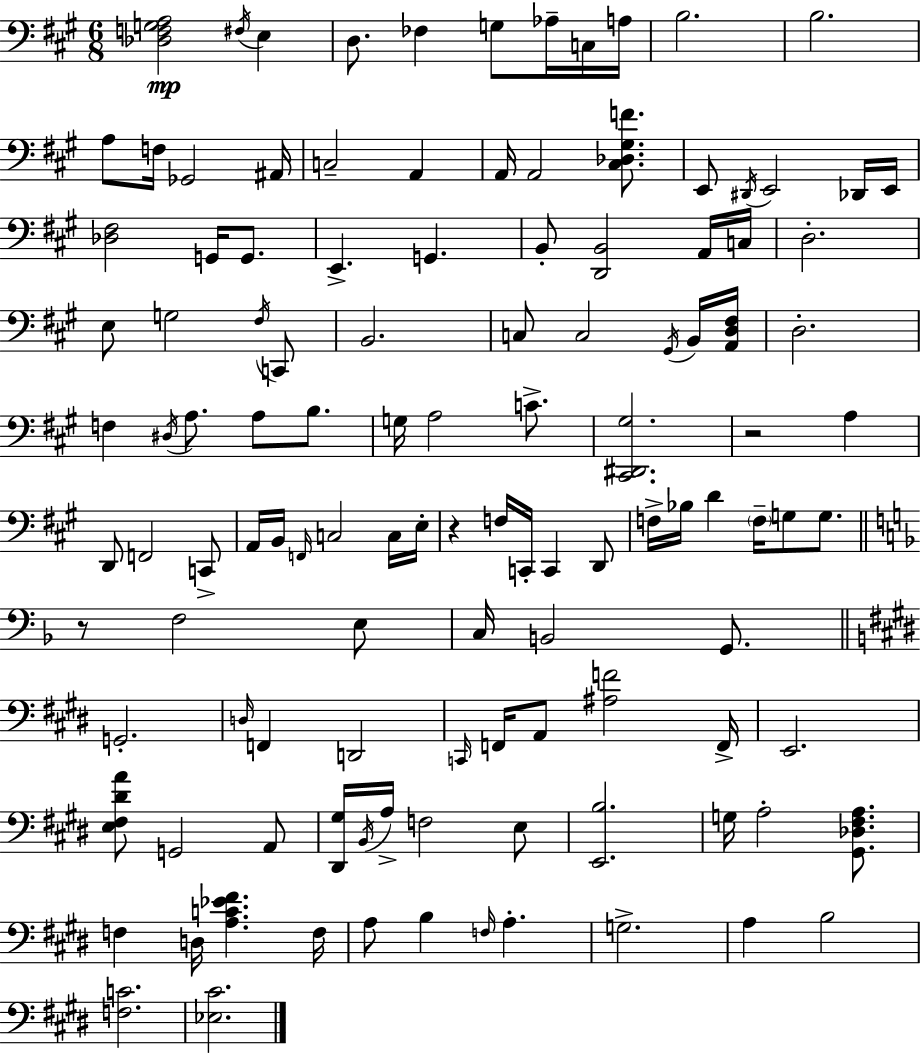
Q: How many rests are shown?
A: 3